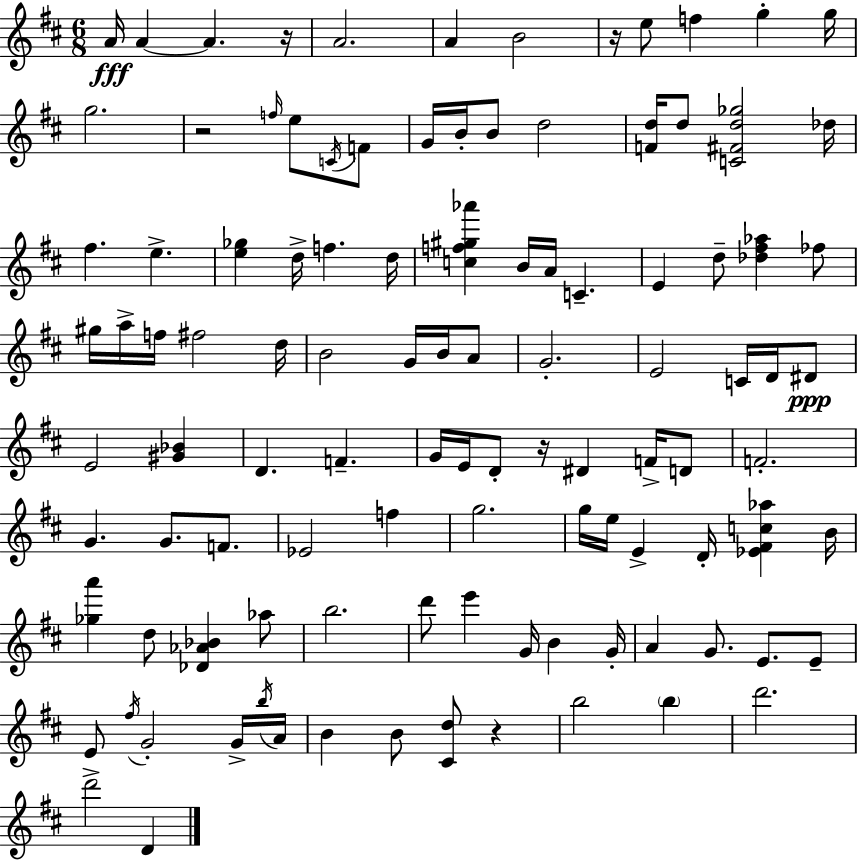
{
  \clef treble
  \numericTimeSignature
  \time 6/8
  \key d \major
  a'16\fff a'4~ a'4. r16 | a'2. | a'4 b'2 | r16 e''8 f''4 g''4-. g''16 | \break g''2. | r2 \grace { f''16 } e''8 \acciaccatura { c'16 } f'8 | g'16 b'16-. b'8 d''2 | <f' d''>16 d''8 <c' fis' d'' ges''>2 des''16 | \break fis''4. e''4.-> | <e'' ges''>4 d''16-> f''4. d''16 | <c'' f'' gis'' aes'''>4 b'16 a'16 c'4.-- | e'4 d''8-- <des'' fis'' aes''>4 fes''8 | \break gis''16 a''16-> f''16 fis''2 d''16 | b'2 g'16 b'16 a'8 | g'2.-. | e'2 c'16 d'16 dis'8\ppp | \break e'2 <gis' bes'>4 | d'4. f'4.-- | g'16 e'16 d'8-. r16 dis'4 f'16-> d'8 | f'2.-. | \break g'4. g'8. f'8. | ees'2 f''4 | g''2. | g''16 e''16 e'4-> d'16-. <ees' fis' c'' aes''>4 b'16 | \break <ges'' a'''>4 d''8 <des' aes' bes'>4 aes''8 | b''2. | d'''8 e'''4 g'16 b'4 g'16-. | a'4 g'8. e'8. e'8-- | \break e'8 \acciaccatura { fis''16 } g'2-. g'16-> \acciaccatura { b''16 } a'16 | b'4 b'8 <cis' d''>8 r4 | b''2 \parenthesize b''4 | d'''2. | \break d'''2-> d'4 | \bar "|."
}